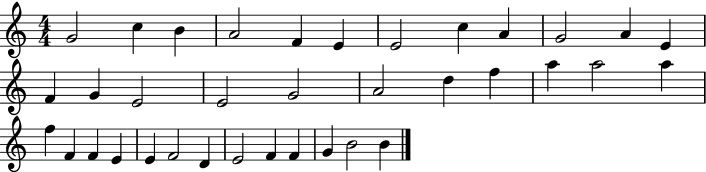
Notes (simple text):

G4/h C5/q B4/q A4/h F4/q E4/q E4/h C5/q A4/q G4/h A4/q E4/q F4/q G4/q E4/h E4/h G4/h A4/h D5/q F5/q A5/q A5/h A5/q F5/q F4/q F4/q E4/q E4/q F4/h D4/q E4/h F4/q F4/q G4/q B4/h B4/q